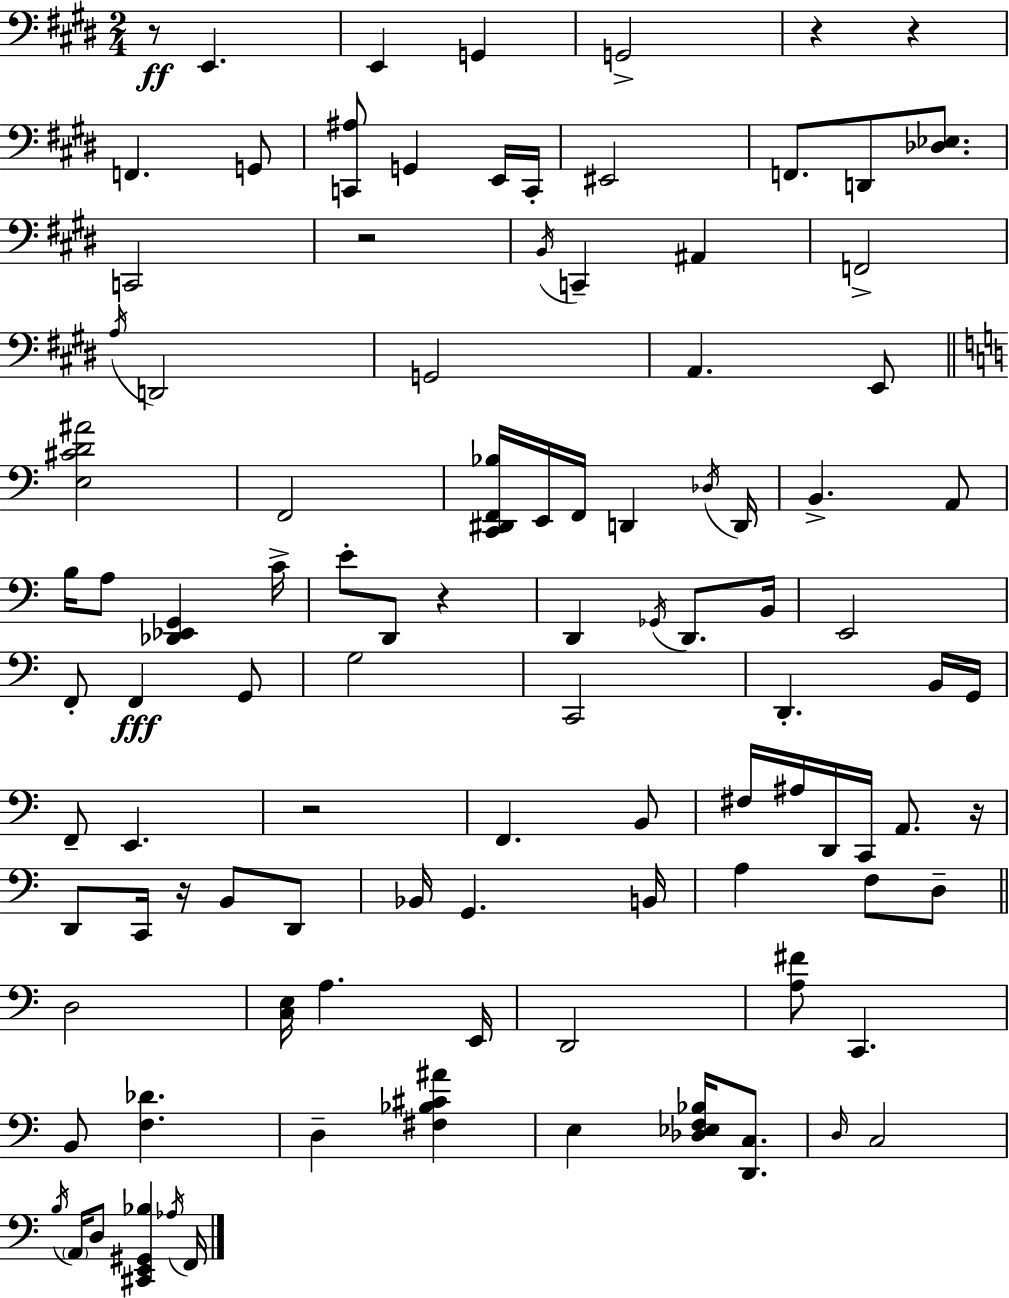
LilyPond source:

{
  \clef bass
  \numericTimeSignature
  \time 2/4
  \key e \major
  r8\ff e,4. | e,4 g,4 | g,2-> | r4 r4 | \break f,4. g,8 | <c, ais>8 g,4 e,16 c,16-. | eis,2 | f,8. d,8 <des ees>8. | \break c,2 | r2 | \acciaccatura { b,16 } c,4-- ais,4 | f,2-> | \break \acciaccatura { a16 } d,2 | g,2 | a,4. e,8 | \bar "||" \break \key c \major <e cis' d' ais'>2 | f,2 | <c, dis, f, bes>16 e,16 f,16 d,4 \acciaccatura { des16 } d,16 | b,4.-> a,8 | \break b16 a8 <des, ees, g,>4 c'16-> | e'8-. d,8 r4 | d,4 \acciaccatura { ges,16 } d,8. b,16 | e,2 | \break f,8-. f,4\fff g,8 | g2 | c,2 | d,4.-. b,16 g,16 | \break f,8-- e,4. | r2 | f,4. b,8 | fis16 ais16 d,16 c,16 a,8. r16 | \break d,8 c,16 r16 b,8 d,8 | bes,16 g,4. b,16 | a4 f8 d8-- | \bar "||" \break \key a \minor d2 | <c e>16 a4. e,16 | d,2 | <a fis'>8 c,4. | \break b,8 <f des'>4. | d4-- <fis bes cis' ais'>4 | e4 <des ees f bes>16 <d, c>8. | \grace { d16 } c2 | \break \acciaccatura { b16 } \parenthesize a,16 d8 <cis, e, gis, bes>4 \acciaccatura { aes16 } f,16 | \bar "|."
}